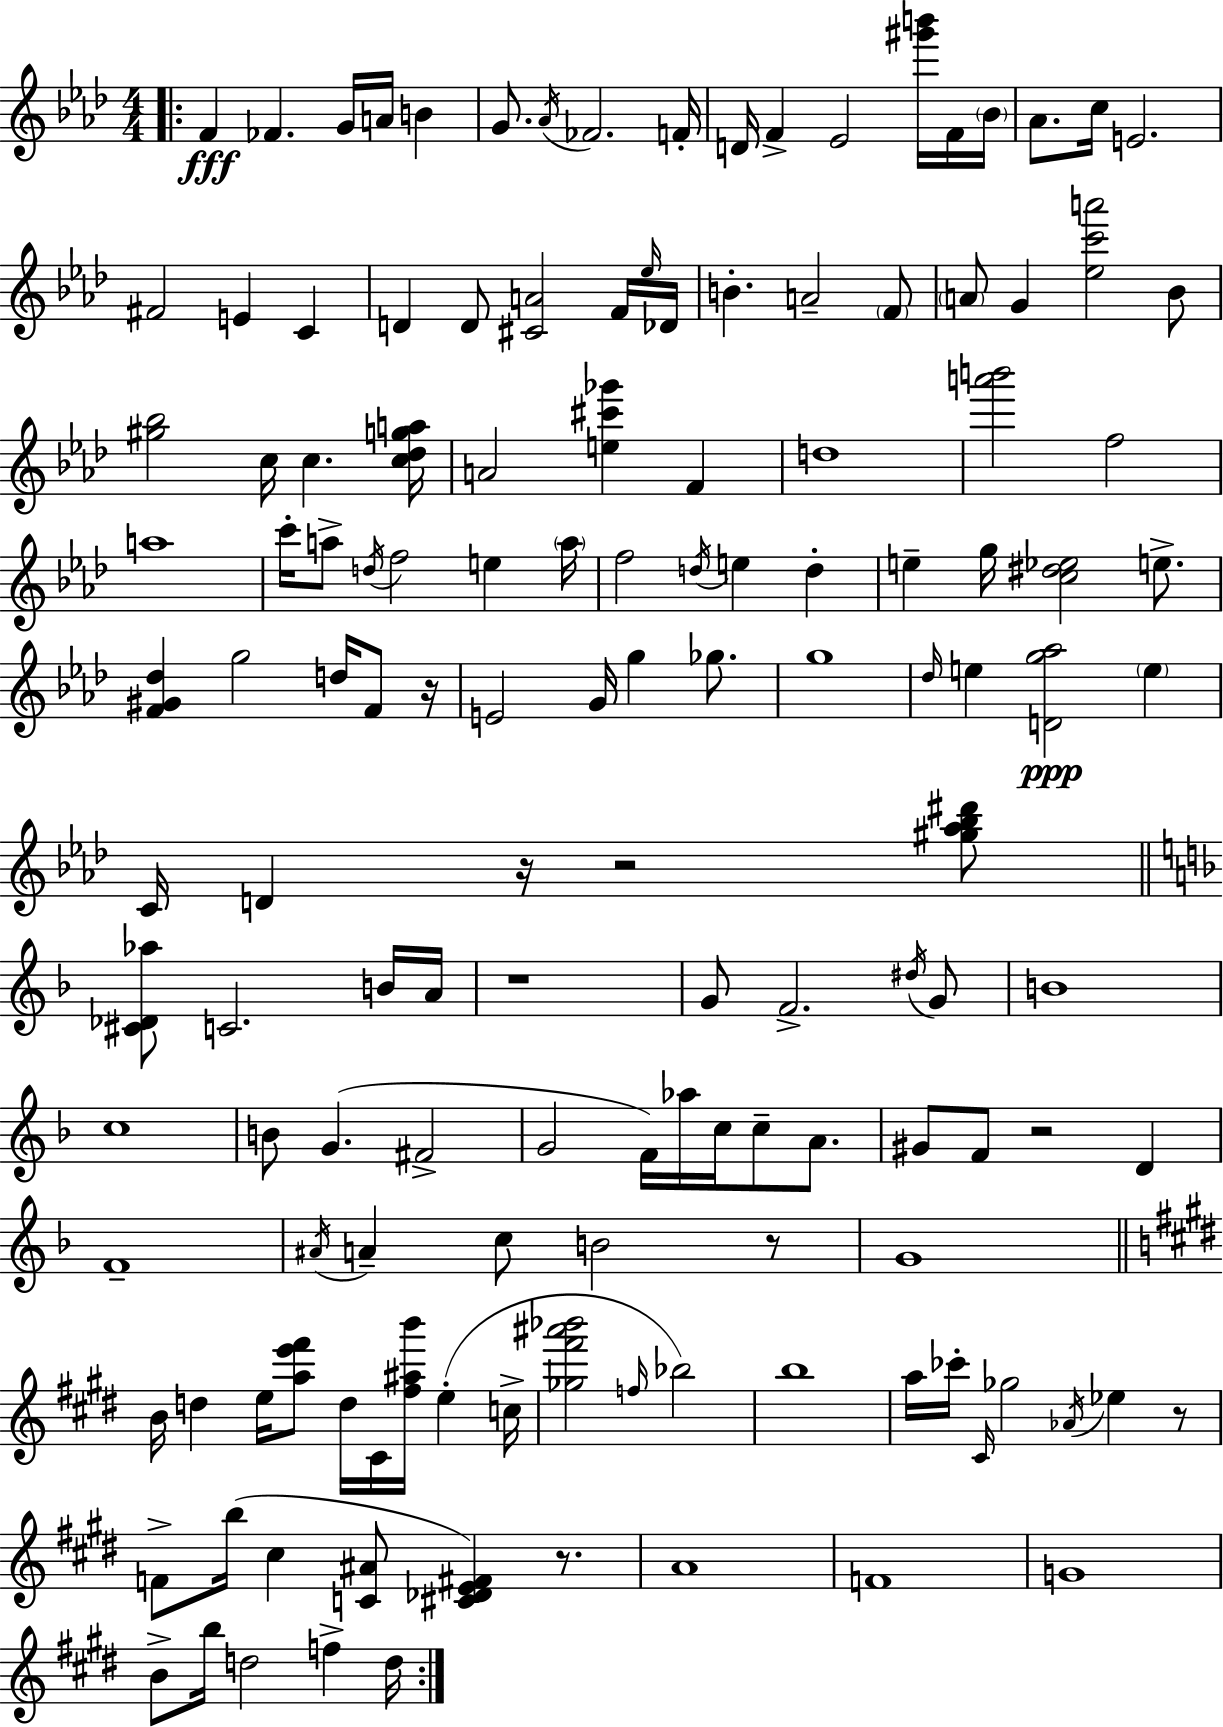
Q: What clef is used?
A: treble